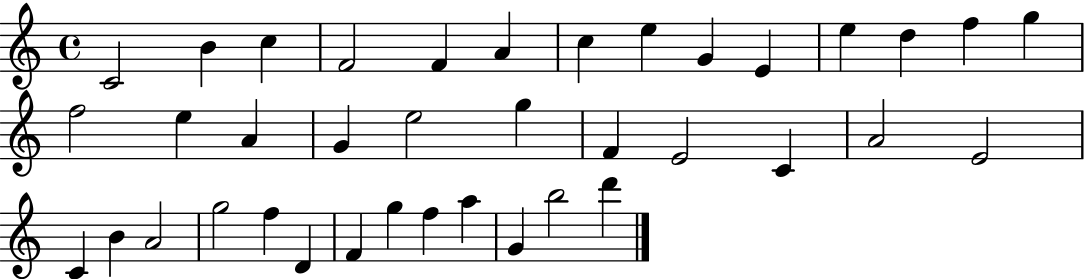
C4/h B4/q C5/q F4/h F4/q A4/q C5/q E5/q G4/q E4/q E5/q D5/q F5/q G5/q F5/h E5/q A4/q G4/q E5/h G5/q F4/q E4/h C4/q A4/h E4/h C4/q B4/q A4/h G5/h F5/q D4/q F4/q G5/q F5/q A5/q G4/q B5/h D6/q